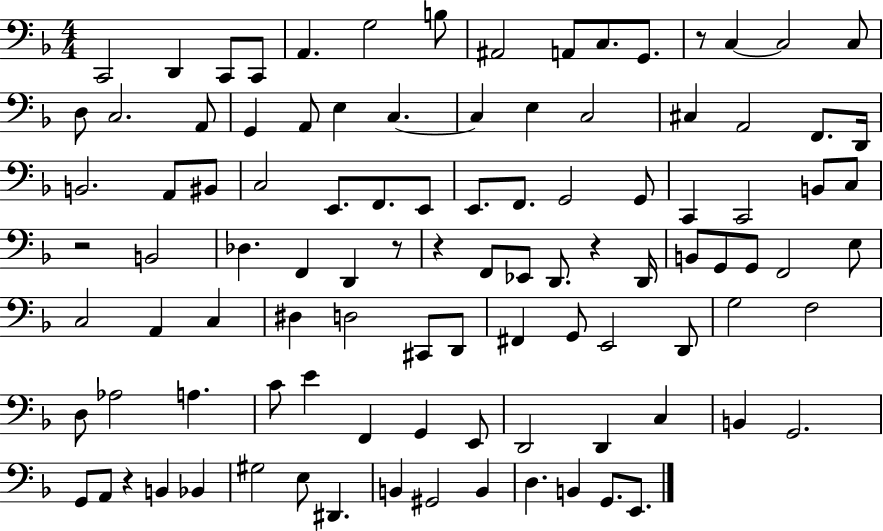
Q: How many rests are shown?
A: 6